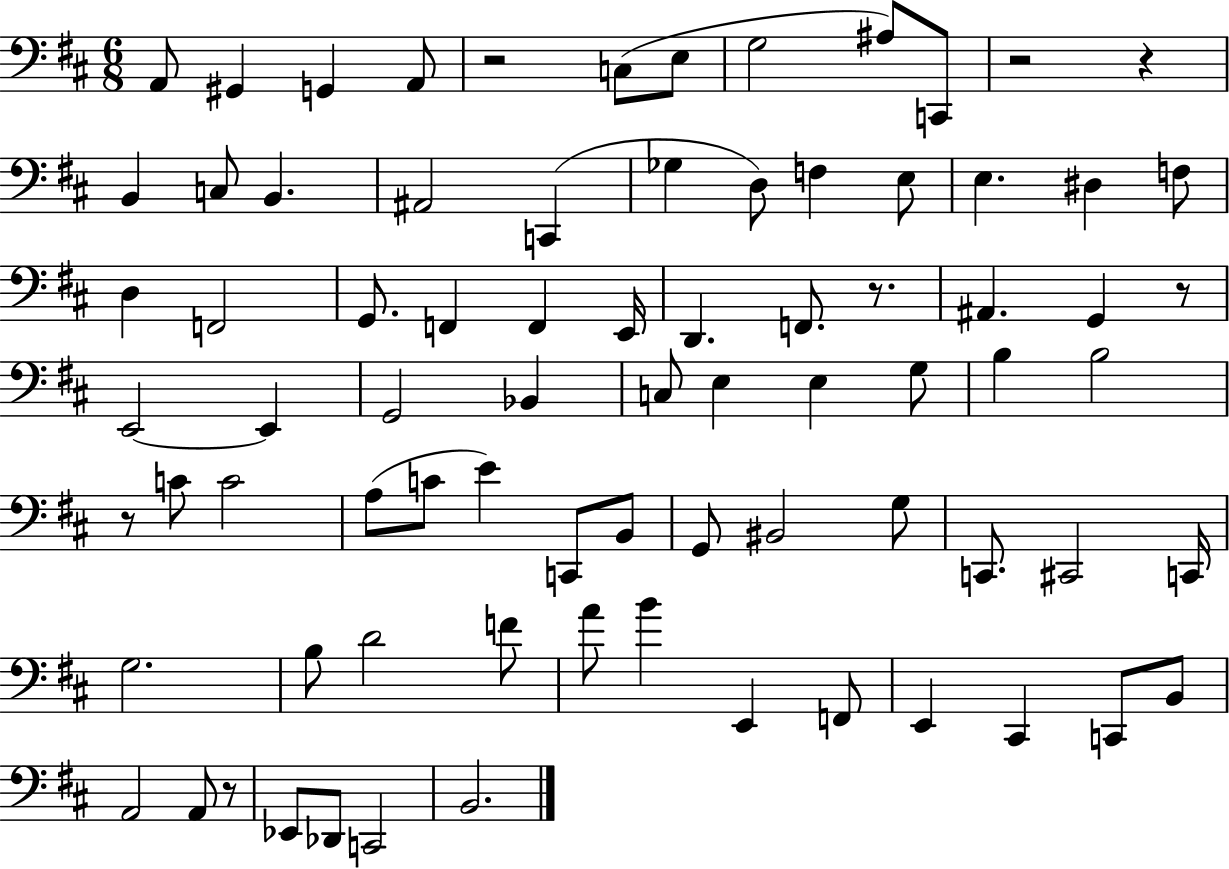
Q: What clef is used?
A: bass